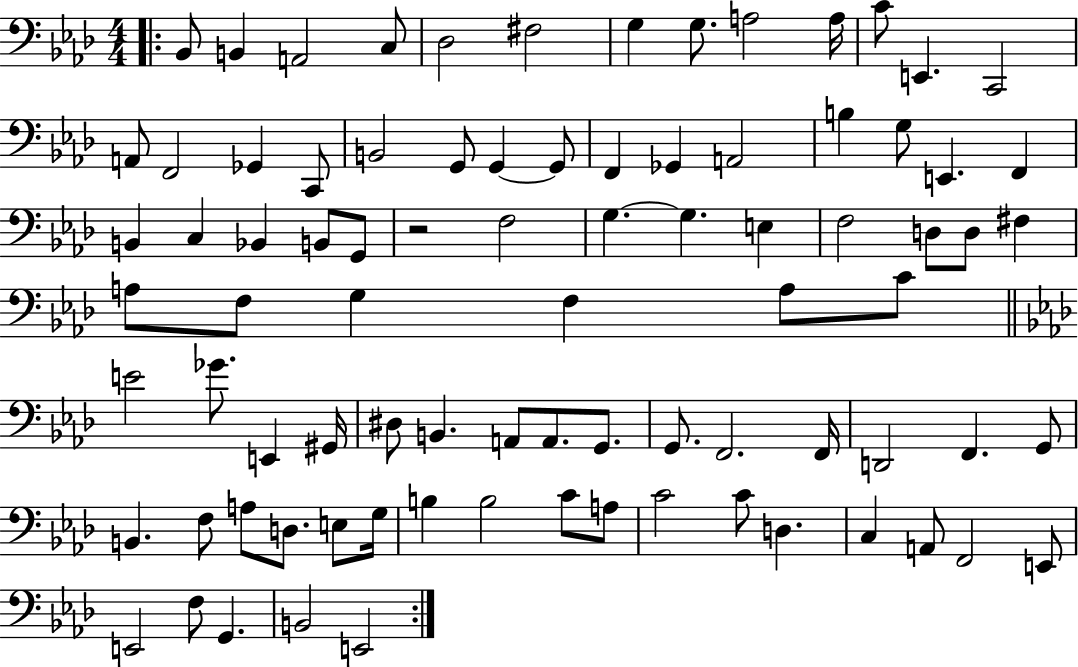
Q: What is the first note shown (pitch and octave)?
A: Bb2